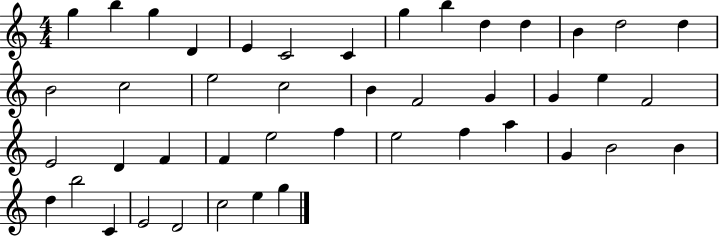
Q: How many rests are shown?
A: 0